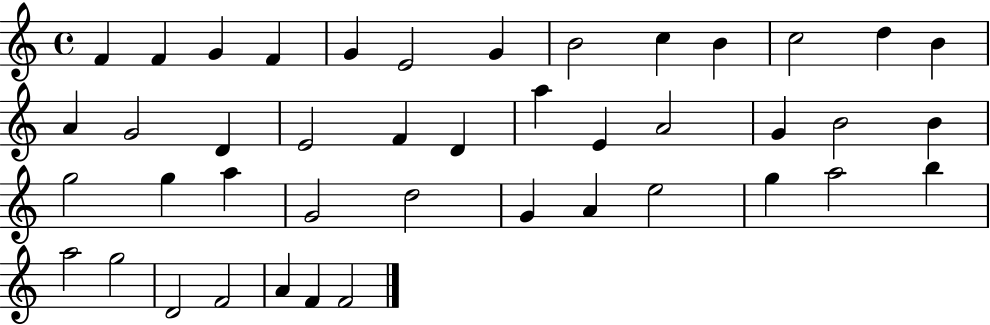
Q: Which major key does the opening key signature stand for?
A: C major